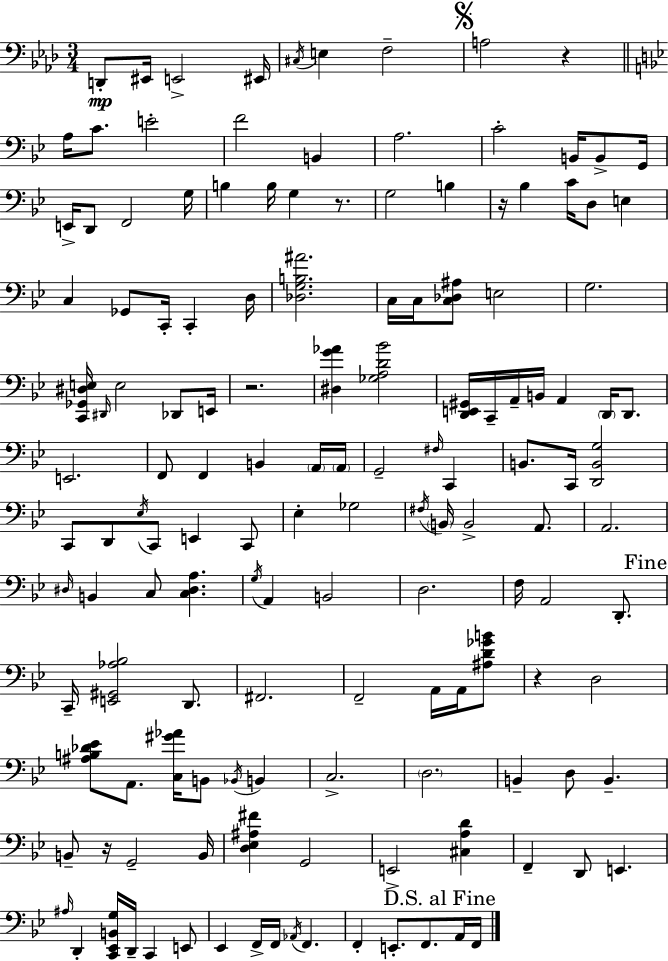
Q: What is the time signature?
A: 3/4